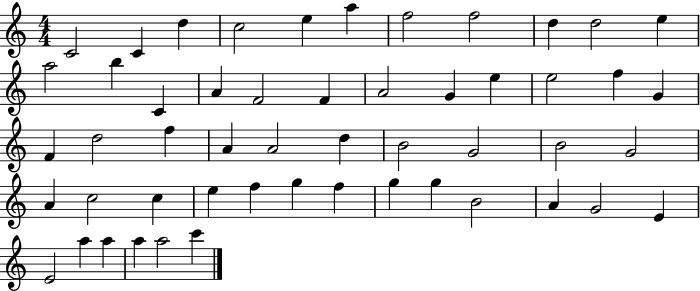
X:1
T:
M:4/4
L:1/8
K:C
C4 C2 d2 | c4 e2 a2 | f4 f4 | d2 d4 e2 |
a4 b2 C2 | A2 F4 F2 | A4 G2 e2 | e4 f2 G2 |
F2 d4 f2 | A2 A4 d2 | B4 G4 | B4 G4 |
A2 c4 c2 | e2 f2 g2 f2 | g2 g2 B4 | A2 G4 E2 |
E4 a2 a2 | a2 a4 c'2 |]